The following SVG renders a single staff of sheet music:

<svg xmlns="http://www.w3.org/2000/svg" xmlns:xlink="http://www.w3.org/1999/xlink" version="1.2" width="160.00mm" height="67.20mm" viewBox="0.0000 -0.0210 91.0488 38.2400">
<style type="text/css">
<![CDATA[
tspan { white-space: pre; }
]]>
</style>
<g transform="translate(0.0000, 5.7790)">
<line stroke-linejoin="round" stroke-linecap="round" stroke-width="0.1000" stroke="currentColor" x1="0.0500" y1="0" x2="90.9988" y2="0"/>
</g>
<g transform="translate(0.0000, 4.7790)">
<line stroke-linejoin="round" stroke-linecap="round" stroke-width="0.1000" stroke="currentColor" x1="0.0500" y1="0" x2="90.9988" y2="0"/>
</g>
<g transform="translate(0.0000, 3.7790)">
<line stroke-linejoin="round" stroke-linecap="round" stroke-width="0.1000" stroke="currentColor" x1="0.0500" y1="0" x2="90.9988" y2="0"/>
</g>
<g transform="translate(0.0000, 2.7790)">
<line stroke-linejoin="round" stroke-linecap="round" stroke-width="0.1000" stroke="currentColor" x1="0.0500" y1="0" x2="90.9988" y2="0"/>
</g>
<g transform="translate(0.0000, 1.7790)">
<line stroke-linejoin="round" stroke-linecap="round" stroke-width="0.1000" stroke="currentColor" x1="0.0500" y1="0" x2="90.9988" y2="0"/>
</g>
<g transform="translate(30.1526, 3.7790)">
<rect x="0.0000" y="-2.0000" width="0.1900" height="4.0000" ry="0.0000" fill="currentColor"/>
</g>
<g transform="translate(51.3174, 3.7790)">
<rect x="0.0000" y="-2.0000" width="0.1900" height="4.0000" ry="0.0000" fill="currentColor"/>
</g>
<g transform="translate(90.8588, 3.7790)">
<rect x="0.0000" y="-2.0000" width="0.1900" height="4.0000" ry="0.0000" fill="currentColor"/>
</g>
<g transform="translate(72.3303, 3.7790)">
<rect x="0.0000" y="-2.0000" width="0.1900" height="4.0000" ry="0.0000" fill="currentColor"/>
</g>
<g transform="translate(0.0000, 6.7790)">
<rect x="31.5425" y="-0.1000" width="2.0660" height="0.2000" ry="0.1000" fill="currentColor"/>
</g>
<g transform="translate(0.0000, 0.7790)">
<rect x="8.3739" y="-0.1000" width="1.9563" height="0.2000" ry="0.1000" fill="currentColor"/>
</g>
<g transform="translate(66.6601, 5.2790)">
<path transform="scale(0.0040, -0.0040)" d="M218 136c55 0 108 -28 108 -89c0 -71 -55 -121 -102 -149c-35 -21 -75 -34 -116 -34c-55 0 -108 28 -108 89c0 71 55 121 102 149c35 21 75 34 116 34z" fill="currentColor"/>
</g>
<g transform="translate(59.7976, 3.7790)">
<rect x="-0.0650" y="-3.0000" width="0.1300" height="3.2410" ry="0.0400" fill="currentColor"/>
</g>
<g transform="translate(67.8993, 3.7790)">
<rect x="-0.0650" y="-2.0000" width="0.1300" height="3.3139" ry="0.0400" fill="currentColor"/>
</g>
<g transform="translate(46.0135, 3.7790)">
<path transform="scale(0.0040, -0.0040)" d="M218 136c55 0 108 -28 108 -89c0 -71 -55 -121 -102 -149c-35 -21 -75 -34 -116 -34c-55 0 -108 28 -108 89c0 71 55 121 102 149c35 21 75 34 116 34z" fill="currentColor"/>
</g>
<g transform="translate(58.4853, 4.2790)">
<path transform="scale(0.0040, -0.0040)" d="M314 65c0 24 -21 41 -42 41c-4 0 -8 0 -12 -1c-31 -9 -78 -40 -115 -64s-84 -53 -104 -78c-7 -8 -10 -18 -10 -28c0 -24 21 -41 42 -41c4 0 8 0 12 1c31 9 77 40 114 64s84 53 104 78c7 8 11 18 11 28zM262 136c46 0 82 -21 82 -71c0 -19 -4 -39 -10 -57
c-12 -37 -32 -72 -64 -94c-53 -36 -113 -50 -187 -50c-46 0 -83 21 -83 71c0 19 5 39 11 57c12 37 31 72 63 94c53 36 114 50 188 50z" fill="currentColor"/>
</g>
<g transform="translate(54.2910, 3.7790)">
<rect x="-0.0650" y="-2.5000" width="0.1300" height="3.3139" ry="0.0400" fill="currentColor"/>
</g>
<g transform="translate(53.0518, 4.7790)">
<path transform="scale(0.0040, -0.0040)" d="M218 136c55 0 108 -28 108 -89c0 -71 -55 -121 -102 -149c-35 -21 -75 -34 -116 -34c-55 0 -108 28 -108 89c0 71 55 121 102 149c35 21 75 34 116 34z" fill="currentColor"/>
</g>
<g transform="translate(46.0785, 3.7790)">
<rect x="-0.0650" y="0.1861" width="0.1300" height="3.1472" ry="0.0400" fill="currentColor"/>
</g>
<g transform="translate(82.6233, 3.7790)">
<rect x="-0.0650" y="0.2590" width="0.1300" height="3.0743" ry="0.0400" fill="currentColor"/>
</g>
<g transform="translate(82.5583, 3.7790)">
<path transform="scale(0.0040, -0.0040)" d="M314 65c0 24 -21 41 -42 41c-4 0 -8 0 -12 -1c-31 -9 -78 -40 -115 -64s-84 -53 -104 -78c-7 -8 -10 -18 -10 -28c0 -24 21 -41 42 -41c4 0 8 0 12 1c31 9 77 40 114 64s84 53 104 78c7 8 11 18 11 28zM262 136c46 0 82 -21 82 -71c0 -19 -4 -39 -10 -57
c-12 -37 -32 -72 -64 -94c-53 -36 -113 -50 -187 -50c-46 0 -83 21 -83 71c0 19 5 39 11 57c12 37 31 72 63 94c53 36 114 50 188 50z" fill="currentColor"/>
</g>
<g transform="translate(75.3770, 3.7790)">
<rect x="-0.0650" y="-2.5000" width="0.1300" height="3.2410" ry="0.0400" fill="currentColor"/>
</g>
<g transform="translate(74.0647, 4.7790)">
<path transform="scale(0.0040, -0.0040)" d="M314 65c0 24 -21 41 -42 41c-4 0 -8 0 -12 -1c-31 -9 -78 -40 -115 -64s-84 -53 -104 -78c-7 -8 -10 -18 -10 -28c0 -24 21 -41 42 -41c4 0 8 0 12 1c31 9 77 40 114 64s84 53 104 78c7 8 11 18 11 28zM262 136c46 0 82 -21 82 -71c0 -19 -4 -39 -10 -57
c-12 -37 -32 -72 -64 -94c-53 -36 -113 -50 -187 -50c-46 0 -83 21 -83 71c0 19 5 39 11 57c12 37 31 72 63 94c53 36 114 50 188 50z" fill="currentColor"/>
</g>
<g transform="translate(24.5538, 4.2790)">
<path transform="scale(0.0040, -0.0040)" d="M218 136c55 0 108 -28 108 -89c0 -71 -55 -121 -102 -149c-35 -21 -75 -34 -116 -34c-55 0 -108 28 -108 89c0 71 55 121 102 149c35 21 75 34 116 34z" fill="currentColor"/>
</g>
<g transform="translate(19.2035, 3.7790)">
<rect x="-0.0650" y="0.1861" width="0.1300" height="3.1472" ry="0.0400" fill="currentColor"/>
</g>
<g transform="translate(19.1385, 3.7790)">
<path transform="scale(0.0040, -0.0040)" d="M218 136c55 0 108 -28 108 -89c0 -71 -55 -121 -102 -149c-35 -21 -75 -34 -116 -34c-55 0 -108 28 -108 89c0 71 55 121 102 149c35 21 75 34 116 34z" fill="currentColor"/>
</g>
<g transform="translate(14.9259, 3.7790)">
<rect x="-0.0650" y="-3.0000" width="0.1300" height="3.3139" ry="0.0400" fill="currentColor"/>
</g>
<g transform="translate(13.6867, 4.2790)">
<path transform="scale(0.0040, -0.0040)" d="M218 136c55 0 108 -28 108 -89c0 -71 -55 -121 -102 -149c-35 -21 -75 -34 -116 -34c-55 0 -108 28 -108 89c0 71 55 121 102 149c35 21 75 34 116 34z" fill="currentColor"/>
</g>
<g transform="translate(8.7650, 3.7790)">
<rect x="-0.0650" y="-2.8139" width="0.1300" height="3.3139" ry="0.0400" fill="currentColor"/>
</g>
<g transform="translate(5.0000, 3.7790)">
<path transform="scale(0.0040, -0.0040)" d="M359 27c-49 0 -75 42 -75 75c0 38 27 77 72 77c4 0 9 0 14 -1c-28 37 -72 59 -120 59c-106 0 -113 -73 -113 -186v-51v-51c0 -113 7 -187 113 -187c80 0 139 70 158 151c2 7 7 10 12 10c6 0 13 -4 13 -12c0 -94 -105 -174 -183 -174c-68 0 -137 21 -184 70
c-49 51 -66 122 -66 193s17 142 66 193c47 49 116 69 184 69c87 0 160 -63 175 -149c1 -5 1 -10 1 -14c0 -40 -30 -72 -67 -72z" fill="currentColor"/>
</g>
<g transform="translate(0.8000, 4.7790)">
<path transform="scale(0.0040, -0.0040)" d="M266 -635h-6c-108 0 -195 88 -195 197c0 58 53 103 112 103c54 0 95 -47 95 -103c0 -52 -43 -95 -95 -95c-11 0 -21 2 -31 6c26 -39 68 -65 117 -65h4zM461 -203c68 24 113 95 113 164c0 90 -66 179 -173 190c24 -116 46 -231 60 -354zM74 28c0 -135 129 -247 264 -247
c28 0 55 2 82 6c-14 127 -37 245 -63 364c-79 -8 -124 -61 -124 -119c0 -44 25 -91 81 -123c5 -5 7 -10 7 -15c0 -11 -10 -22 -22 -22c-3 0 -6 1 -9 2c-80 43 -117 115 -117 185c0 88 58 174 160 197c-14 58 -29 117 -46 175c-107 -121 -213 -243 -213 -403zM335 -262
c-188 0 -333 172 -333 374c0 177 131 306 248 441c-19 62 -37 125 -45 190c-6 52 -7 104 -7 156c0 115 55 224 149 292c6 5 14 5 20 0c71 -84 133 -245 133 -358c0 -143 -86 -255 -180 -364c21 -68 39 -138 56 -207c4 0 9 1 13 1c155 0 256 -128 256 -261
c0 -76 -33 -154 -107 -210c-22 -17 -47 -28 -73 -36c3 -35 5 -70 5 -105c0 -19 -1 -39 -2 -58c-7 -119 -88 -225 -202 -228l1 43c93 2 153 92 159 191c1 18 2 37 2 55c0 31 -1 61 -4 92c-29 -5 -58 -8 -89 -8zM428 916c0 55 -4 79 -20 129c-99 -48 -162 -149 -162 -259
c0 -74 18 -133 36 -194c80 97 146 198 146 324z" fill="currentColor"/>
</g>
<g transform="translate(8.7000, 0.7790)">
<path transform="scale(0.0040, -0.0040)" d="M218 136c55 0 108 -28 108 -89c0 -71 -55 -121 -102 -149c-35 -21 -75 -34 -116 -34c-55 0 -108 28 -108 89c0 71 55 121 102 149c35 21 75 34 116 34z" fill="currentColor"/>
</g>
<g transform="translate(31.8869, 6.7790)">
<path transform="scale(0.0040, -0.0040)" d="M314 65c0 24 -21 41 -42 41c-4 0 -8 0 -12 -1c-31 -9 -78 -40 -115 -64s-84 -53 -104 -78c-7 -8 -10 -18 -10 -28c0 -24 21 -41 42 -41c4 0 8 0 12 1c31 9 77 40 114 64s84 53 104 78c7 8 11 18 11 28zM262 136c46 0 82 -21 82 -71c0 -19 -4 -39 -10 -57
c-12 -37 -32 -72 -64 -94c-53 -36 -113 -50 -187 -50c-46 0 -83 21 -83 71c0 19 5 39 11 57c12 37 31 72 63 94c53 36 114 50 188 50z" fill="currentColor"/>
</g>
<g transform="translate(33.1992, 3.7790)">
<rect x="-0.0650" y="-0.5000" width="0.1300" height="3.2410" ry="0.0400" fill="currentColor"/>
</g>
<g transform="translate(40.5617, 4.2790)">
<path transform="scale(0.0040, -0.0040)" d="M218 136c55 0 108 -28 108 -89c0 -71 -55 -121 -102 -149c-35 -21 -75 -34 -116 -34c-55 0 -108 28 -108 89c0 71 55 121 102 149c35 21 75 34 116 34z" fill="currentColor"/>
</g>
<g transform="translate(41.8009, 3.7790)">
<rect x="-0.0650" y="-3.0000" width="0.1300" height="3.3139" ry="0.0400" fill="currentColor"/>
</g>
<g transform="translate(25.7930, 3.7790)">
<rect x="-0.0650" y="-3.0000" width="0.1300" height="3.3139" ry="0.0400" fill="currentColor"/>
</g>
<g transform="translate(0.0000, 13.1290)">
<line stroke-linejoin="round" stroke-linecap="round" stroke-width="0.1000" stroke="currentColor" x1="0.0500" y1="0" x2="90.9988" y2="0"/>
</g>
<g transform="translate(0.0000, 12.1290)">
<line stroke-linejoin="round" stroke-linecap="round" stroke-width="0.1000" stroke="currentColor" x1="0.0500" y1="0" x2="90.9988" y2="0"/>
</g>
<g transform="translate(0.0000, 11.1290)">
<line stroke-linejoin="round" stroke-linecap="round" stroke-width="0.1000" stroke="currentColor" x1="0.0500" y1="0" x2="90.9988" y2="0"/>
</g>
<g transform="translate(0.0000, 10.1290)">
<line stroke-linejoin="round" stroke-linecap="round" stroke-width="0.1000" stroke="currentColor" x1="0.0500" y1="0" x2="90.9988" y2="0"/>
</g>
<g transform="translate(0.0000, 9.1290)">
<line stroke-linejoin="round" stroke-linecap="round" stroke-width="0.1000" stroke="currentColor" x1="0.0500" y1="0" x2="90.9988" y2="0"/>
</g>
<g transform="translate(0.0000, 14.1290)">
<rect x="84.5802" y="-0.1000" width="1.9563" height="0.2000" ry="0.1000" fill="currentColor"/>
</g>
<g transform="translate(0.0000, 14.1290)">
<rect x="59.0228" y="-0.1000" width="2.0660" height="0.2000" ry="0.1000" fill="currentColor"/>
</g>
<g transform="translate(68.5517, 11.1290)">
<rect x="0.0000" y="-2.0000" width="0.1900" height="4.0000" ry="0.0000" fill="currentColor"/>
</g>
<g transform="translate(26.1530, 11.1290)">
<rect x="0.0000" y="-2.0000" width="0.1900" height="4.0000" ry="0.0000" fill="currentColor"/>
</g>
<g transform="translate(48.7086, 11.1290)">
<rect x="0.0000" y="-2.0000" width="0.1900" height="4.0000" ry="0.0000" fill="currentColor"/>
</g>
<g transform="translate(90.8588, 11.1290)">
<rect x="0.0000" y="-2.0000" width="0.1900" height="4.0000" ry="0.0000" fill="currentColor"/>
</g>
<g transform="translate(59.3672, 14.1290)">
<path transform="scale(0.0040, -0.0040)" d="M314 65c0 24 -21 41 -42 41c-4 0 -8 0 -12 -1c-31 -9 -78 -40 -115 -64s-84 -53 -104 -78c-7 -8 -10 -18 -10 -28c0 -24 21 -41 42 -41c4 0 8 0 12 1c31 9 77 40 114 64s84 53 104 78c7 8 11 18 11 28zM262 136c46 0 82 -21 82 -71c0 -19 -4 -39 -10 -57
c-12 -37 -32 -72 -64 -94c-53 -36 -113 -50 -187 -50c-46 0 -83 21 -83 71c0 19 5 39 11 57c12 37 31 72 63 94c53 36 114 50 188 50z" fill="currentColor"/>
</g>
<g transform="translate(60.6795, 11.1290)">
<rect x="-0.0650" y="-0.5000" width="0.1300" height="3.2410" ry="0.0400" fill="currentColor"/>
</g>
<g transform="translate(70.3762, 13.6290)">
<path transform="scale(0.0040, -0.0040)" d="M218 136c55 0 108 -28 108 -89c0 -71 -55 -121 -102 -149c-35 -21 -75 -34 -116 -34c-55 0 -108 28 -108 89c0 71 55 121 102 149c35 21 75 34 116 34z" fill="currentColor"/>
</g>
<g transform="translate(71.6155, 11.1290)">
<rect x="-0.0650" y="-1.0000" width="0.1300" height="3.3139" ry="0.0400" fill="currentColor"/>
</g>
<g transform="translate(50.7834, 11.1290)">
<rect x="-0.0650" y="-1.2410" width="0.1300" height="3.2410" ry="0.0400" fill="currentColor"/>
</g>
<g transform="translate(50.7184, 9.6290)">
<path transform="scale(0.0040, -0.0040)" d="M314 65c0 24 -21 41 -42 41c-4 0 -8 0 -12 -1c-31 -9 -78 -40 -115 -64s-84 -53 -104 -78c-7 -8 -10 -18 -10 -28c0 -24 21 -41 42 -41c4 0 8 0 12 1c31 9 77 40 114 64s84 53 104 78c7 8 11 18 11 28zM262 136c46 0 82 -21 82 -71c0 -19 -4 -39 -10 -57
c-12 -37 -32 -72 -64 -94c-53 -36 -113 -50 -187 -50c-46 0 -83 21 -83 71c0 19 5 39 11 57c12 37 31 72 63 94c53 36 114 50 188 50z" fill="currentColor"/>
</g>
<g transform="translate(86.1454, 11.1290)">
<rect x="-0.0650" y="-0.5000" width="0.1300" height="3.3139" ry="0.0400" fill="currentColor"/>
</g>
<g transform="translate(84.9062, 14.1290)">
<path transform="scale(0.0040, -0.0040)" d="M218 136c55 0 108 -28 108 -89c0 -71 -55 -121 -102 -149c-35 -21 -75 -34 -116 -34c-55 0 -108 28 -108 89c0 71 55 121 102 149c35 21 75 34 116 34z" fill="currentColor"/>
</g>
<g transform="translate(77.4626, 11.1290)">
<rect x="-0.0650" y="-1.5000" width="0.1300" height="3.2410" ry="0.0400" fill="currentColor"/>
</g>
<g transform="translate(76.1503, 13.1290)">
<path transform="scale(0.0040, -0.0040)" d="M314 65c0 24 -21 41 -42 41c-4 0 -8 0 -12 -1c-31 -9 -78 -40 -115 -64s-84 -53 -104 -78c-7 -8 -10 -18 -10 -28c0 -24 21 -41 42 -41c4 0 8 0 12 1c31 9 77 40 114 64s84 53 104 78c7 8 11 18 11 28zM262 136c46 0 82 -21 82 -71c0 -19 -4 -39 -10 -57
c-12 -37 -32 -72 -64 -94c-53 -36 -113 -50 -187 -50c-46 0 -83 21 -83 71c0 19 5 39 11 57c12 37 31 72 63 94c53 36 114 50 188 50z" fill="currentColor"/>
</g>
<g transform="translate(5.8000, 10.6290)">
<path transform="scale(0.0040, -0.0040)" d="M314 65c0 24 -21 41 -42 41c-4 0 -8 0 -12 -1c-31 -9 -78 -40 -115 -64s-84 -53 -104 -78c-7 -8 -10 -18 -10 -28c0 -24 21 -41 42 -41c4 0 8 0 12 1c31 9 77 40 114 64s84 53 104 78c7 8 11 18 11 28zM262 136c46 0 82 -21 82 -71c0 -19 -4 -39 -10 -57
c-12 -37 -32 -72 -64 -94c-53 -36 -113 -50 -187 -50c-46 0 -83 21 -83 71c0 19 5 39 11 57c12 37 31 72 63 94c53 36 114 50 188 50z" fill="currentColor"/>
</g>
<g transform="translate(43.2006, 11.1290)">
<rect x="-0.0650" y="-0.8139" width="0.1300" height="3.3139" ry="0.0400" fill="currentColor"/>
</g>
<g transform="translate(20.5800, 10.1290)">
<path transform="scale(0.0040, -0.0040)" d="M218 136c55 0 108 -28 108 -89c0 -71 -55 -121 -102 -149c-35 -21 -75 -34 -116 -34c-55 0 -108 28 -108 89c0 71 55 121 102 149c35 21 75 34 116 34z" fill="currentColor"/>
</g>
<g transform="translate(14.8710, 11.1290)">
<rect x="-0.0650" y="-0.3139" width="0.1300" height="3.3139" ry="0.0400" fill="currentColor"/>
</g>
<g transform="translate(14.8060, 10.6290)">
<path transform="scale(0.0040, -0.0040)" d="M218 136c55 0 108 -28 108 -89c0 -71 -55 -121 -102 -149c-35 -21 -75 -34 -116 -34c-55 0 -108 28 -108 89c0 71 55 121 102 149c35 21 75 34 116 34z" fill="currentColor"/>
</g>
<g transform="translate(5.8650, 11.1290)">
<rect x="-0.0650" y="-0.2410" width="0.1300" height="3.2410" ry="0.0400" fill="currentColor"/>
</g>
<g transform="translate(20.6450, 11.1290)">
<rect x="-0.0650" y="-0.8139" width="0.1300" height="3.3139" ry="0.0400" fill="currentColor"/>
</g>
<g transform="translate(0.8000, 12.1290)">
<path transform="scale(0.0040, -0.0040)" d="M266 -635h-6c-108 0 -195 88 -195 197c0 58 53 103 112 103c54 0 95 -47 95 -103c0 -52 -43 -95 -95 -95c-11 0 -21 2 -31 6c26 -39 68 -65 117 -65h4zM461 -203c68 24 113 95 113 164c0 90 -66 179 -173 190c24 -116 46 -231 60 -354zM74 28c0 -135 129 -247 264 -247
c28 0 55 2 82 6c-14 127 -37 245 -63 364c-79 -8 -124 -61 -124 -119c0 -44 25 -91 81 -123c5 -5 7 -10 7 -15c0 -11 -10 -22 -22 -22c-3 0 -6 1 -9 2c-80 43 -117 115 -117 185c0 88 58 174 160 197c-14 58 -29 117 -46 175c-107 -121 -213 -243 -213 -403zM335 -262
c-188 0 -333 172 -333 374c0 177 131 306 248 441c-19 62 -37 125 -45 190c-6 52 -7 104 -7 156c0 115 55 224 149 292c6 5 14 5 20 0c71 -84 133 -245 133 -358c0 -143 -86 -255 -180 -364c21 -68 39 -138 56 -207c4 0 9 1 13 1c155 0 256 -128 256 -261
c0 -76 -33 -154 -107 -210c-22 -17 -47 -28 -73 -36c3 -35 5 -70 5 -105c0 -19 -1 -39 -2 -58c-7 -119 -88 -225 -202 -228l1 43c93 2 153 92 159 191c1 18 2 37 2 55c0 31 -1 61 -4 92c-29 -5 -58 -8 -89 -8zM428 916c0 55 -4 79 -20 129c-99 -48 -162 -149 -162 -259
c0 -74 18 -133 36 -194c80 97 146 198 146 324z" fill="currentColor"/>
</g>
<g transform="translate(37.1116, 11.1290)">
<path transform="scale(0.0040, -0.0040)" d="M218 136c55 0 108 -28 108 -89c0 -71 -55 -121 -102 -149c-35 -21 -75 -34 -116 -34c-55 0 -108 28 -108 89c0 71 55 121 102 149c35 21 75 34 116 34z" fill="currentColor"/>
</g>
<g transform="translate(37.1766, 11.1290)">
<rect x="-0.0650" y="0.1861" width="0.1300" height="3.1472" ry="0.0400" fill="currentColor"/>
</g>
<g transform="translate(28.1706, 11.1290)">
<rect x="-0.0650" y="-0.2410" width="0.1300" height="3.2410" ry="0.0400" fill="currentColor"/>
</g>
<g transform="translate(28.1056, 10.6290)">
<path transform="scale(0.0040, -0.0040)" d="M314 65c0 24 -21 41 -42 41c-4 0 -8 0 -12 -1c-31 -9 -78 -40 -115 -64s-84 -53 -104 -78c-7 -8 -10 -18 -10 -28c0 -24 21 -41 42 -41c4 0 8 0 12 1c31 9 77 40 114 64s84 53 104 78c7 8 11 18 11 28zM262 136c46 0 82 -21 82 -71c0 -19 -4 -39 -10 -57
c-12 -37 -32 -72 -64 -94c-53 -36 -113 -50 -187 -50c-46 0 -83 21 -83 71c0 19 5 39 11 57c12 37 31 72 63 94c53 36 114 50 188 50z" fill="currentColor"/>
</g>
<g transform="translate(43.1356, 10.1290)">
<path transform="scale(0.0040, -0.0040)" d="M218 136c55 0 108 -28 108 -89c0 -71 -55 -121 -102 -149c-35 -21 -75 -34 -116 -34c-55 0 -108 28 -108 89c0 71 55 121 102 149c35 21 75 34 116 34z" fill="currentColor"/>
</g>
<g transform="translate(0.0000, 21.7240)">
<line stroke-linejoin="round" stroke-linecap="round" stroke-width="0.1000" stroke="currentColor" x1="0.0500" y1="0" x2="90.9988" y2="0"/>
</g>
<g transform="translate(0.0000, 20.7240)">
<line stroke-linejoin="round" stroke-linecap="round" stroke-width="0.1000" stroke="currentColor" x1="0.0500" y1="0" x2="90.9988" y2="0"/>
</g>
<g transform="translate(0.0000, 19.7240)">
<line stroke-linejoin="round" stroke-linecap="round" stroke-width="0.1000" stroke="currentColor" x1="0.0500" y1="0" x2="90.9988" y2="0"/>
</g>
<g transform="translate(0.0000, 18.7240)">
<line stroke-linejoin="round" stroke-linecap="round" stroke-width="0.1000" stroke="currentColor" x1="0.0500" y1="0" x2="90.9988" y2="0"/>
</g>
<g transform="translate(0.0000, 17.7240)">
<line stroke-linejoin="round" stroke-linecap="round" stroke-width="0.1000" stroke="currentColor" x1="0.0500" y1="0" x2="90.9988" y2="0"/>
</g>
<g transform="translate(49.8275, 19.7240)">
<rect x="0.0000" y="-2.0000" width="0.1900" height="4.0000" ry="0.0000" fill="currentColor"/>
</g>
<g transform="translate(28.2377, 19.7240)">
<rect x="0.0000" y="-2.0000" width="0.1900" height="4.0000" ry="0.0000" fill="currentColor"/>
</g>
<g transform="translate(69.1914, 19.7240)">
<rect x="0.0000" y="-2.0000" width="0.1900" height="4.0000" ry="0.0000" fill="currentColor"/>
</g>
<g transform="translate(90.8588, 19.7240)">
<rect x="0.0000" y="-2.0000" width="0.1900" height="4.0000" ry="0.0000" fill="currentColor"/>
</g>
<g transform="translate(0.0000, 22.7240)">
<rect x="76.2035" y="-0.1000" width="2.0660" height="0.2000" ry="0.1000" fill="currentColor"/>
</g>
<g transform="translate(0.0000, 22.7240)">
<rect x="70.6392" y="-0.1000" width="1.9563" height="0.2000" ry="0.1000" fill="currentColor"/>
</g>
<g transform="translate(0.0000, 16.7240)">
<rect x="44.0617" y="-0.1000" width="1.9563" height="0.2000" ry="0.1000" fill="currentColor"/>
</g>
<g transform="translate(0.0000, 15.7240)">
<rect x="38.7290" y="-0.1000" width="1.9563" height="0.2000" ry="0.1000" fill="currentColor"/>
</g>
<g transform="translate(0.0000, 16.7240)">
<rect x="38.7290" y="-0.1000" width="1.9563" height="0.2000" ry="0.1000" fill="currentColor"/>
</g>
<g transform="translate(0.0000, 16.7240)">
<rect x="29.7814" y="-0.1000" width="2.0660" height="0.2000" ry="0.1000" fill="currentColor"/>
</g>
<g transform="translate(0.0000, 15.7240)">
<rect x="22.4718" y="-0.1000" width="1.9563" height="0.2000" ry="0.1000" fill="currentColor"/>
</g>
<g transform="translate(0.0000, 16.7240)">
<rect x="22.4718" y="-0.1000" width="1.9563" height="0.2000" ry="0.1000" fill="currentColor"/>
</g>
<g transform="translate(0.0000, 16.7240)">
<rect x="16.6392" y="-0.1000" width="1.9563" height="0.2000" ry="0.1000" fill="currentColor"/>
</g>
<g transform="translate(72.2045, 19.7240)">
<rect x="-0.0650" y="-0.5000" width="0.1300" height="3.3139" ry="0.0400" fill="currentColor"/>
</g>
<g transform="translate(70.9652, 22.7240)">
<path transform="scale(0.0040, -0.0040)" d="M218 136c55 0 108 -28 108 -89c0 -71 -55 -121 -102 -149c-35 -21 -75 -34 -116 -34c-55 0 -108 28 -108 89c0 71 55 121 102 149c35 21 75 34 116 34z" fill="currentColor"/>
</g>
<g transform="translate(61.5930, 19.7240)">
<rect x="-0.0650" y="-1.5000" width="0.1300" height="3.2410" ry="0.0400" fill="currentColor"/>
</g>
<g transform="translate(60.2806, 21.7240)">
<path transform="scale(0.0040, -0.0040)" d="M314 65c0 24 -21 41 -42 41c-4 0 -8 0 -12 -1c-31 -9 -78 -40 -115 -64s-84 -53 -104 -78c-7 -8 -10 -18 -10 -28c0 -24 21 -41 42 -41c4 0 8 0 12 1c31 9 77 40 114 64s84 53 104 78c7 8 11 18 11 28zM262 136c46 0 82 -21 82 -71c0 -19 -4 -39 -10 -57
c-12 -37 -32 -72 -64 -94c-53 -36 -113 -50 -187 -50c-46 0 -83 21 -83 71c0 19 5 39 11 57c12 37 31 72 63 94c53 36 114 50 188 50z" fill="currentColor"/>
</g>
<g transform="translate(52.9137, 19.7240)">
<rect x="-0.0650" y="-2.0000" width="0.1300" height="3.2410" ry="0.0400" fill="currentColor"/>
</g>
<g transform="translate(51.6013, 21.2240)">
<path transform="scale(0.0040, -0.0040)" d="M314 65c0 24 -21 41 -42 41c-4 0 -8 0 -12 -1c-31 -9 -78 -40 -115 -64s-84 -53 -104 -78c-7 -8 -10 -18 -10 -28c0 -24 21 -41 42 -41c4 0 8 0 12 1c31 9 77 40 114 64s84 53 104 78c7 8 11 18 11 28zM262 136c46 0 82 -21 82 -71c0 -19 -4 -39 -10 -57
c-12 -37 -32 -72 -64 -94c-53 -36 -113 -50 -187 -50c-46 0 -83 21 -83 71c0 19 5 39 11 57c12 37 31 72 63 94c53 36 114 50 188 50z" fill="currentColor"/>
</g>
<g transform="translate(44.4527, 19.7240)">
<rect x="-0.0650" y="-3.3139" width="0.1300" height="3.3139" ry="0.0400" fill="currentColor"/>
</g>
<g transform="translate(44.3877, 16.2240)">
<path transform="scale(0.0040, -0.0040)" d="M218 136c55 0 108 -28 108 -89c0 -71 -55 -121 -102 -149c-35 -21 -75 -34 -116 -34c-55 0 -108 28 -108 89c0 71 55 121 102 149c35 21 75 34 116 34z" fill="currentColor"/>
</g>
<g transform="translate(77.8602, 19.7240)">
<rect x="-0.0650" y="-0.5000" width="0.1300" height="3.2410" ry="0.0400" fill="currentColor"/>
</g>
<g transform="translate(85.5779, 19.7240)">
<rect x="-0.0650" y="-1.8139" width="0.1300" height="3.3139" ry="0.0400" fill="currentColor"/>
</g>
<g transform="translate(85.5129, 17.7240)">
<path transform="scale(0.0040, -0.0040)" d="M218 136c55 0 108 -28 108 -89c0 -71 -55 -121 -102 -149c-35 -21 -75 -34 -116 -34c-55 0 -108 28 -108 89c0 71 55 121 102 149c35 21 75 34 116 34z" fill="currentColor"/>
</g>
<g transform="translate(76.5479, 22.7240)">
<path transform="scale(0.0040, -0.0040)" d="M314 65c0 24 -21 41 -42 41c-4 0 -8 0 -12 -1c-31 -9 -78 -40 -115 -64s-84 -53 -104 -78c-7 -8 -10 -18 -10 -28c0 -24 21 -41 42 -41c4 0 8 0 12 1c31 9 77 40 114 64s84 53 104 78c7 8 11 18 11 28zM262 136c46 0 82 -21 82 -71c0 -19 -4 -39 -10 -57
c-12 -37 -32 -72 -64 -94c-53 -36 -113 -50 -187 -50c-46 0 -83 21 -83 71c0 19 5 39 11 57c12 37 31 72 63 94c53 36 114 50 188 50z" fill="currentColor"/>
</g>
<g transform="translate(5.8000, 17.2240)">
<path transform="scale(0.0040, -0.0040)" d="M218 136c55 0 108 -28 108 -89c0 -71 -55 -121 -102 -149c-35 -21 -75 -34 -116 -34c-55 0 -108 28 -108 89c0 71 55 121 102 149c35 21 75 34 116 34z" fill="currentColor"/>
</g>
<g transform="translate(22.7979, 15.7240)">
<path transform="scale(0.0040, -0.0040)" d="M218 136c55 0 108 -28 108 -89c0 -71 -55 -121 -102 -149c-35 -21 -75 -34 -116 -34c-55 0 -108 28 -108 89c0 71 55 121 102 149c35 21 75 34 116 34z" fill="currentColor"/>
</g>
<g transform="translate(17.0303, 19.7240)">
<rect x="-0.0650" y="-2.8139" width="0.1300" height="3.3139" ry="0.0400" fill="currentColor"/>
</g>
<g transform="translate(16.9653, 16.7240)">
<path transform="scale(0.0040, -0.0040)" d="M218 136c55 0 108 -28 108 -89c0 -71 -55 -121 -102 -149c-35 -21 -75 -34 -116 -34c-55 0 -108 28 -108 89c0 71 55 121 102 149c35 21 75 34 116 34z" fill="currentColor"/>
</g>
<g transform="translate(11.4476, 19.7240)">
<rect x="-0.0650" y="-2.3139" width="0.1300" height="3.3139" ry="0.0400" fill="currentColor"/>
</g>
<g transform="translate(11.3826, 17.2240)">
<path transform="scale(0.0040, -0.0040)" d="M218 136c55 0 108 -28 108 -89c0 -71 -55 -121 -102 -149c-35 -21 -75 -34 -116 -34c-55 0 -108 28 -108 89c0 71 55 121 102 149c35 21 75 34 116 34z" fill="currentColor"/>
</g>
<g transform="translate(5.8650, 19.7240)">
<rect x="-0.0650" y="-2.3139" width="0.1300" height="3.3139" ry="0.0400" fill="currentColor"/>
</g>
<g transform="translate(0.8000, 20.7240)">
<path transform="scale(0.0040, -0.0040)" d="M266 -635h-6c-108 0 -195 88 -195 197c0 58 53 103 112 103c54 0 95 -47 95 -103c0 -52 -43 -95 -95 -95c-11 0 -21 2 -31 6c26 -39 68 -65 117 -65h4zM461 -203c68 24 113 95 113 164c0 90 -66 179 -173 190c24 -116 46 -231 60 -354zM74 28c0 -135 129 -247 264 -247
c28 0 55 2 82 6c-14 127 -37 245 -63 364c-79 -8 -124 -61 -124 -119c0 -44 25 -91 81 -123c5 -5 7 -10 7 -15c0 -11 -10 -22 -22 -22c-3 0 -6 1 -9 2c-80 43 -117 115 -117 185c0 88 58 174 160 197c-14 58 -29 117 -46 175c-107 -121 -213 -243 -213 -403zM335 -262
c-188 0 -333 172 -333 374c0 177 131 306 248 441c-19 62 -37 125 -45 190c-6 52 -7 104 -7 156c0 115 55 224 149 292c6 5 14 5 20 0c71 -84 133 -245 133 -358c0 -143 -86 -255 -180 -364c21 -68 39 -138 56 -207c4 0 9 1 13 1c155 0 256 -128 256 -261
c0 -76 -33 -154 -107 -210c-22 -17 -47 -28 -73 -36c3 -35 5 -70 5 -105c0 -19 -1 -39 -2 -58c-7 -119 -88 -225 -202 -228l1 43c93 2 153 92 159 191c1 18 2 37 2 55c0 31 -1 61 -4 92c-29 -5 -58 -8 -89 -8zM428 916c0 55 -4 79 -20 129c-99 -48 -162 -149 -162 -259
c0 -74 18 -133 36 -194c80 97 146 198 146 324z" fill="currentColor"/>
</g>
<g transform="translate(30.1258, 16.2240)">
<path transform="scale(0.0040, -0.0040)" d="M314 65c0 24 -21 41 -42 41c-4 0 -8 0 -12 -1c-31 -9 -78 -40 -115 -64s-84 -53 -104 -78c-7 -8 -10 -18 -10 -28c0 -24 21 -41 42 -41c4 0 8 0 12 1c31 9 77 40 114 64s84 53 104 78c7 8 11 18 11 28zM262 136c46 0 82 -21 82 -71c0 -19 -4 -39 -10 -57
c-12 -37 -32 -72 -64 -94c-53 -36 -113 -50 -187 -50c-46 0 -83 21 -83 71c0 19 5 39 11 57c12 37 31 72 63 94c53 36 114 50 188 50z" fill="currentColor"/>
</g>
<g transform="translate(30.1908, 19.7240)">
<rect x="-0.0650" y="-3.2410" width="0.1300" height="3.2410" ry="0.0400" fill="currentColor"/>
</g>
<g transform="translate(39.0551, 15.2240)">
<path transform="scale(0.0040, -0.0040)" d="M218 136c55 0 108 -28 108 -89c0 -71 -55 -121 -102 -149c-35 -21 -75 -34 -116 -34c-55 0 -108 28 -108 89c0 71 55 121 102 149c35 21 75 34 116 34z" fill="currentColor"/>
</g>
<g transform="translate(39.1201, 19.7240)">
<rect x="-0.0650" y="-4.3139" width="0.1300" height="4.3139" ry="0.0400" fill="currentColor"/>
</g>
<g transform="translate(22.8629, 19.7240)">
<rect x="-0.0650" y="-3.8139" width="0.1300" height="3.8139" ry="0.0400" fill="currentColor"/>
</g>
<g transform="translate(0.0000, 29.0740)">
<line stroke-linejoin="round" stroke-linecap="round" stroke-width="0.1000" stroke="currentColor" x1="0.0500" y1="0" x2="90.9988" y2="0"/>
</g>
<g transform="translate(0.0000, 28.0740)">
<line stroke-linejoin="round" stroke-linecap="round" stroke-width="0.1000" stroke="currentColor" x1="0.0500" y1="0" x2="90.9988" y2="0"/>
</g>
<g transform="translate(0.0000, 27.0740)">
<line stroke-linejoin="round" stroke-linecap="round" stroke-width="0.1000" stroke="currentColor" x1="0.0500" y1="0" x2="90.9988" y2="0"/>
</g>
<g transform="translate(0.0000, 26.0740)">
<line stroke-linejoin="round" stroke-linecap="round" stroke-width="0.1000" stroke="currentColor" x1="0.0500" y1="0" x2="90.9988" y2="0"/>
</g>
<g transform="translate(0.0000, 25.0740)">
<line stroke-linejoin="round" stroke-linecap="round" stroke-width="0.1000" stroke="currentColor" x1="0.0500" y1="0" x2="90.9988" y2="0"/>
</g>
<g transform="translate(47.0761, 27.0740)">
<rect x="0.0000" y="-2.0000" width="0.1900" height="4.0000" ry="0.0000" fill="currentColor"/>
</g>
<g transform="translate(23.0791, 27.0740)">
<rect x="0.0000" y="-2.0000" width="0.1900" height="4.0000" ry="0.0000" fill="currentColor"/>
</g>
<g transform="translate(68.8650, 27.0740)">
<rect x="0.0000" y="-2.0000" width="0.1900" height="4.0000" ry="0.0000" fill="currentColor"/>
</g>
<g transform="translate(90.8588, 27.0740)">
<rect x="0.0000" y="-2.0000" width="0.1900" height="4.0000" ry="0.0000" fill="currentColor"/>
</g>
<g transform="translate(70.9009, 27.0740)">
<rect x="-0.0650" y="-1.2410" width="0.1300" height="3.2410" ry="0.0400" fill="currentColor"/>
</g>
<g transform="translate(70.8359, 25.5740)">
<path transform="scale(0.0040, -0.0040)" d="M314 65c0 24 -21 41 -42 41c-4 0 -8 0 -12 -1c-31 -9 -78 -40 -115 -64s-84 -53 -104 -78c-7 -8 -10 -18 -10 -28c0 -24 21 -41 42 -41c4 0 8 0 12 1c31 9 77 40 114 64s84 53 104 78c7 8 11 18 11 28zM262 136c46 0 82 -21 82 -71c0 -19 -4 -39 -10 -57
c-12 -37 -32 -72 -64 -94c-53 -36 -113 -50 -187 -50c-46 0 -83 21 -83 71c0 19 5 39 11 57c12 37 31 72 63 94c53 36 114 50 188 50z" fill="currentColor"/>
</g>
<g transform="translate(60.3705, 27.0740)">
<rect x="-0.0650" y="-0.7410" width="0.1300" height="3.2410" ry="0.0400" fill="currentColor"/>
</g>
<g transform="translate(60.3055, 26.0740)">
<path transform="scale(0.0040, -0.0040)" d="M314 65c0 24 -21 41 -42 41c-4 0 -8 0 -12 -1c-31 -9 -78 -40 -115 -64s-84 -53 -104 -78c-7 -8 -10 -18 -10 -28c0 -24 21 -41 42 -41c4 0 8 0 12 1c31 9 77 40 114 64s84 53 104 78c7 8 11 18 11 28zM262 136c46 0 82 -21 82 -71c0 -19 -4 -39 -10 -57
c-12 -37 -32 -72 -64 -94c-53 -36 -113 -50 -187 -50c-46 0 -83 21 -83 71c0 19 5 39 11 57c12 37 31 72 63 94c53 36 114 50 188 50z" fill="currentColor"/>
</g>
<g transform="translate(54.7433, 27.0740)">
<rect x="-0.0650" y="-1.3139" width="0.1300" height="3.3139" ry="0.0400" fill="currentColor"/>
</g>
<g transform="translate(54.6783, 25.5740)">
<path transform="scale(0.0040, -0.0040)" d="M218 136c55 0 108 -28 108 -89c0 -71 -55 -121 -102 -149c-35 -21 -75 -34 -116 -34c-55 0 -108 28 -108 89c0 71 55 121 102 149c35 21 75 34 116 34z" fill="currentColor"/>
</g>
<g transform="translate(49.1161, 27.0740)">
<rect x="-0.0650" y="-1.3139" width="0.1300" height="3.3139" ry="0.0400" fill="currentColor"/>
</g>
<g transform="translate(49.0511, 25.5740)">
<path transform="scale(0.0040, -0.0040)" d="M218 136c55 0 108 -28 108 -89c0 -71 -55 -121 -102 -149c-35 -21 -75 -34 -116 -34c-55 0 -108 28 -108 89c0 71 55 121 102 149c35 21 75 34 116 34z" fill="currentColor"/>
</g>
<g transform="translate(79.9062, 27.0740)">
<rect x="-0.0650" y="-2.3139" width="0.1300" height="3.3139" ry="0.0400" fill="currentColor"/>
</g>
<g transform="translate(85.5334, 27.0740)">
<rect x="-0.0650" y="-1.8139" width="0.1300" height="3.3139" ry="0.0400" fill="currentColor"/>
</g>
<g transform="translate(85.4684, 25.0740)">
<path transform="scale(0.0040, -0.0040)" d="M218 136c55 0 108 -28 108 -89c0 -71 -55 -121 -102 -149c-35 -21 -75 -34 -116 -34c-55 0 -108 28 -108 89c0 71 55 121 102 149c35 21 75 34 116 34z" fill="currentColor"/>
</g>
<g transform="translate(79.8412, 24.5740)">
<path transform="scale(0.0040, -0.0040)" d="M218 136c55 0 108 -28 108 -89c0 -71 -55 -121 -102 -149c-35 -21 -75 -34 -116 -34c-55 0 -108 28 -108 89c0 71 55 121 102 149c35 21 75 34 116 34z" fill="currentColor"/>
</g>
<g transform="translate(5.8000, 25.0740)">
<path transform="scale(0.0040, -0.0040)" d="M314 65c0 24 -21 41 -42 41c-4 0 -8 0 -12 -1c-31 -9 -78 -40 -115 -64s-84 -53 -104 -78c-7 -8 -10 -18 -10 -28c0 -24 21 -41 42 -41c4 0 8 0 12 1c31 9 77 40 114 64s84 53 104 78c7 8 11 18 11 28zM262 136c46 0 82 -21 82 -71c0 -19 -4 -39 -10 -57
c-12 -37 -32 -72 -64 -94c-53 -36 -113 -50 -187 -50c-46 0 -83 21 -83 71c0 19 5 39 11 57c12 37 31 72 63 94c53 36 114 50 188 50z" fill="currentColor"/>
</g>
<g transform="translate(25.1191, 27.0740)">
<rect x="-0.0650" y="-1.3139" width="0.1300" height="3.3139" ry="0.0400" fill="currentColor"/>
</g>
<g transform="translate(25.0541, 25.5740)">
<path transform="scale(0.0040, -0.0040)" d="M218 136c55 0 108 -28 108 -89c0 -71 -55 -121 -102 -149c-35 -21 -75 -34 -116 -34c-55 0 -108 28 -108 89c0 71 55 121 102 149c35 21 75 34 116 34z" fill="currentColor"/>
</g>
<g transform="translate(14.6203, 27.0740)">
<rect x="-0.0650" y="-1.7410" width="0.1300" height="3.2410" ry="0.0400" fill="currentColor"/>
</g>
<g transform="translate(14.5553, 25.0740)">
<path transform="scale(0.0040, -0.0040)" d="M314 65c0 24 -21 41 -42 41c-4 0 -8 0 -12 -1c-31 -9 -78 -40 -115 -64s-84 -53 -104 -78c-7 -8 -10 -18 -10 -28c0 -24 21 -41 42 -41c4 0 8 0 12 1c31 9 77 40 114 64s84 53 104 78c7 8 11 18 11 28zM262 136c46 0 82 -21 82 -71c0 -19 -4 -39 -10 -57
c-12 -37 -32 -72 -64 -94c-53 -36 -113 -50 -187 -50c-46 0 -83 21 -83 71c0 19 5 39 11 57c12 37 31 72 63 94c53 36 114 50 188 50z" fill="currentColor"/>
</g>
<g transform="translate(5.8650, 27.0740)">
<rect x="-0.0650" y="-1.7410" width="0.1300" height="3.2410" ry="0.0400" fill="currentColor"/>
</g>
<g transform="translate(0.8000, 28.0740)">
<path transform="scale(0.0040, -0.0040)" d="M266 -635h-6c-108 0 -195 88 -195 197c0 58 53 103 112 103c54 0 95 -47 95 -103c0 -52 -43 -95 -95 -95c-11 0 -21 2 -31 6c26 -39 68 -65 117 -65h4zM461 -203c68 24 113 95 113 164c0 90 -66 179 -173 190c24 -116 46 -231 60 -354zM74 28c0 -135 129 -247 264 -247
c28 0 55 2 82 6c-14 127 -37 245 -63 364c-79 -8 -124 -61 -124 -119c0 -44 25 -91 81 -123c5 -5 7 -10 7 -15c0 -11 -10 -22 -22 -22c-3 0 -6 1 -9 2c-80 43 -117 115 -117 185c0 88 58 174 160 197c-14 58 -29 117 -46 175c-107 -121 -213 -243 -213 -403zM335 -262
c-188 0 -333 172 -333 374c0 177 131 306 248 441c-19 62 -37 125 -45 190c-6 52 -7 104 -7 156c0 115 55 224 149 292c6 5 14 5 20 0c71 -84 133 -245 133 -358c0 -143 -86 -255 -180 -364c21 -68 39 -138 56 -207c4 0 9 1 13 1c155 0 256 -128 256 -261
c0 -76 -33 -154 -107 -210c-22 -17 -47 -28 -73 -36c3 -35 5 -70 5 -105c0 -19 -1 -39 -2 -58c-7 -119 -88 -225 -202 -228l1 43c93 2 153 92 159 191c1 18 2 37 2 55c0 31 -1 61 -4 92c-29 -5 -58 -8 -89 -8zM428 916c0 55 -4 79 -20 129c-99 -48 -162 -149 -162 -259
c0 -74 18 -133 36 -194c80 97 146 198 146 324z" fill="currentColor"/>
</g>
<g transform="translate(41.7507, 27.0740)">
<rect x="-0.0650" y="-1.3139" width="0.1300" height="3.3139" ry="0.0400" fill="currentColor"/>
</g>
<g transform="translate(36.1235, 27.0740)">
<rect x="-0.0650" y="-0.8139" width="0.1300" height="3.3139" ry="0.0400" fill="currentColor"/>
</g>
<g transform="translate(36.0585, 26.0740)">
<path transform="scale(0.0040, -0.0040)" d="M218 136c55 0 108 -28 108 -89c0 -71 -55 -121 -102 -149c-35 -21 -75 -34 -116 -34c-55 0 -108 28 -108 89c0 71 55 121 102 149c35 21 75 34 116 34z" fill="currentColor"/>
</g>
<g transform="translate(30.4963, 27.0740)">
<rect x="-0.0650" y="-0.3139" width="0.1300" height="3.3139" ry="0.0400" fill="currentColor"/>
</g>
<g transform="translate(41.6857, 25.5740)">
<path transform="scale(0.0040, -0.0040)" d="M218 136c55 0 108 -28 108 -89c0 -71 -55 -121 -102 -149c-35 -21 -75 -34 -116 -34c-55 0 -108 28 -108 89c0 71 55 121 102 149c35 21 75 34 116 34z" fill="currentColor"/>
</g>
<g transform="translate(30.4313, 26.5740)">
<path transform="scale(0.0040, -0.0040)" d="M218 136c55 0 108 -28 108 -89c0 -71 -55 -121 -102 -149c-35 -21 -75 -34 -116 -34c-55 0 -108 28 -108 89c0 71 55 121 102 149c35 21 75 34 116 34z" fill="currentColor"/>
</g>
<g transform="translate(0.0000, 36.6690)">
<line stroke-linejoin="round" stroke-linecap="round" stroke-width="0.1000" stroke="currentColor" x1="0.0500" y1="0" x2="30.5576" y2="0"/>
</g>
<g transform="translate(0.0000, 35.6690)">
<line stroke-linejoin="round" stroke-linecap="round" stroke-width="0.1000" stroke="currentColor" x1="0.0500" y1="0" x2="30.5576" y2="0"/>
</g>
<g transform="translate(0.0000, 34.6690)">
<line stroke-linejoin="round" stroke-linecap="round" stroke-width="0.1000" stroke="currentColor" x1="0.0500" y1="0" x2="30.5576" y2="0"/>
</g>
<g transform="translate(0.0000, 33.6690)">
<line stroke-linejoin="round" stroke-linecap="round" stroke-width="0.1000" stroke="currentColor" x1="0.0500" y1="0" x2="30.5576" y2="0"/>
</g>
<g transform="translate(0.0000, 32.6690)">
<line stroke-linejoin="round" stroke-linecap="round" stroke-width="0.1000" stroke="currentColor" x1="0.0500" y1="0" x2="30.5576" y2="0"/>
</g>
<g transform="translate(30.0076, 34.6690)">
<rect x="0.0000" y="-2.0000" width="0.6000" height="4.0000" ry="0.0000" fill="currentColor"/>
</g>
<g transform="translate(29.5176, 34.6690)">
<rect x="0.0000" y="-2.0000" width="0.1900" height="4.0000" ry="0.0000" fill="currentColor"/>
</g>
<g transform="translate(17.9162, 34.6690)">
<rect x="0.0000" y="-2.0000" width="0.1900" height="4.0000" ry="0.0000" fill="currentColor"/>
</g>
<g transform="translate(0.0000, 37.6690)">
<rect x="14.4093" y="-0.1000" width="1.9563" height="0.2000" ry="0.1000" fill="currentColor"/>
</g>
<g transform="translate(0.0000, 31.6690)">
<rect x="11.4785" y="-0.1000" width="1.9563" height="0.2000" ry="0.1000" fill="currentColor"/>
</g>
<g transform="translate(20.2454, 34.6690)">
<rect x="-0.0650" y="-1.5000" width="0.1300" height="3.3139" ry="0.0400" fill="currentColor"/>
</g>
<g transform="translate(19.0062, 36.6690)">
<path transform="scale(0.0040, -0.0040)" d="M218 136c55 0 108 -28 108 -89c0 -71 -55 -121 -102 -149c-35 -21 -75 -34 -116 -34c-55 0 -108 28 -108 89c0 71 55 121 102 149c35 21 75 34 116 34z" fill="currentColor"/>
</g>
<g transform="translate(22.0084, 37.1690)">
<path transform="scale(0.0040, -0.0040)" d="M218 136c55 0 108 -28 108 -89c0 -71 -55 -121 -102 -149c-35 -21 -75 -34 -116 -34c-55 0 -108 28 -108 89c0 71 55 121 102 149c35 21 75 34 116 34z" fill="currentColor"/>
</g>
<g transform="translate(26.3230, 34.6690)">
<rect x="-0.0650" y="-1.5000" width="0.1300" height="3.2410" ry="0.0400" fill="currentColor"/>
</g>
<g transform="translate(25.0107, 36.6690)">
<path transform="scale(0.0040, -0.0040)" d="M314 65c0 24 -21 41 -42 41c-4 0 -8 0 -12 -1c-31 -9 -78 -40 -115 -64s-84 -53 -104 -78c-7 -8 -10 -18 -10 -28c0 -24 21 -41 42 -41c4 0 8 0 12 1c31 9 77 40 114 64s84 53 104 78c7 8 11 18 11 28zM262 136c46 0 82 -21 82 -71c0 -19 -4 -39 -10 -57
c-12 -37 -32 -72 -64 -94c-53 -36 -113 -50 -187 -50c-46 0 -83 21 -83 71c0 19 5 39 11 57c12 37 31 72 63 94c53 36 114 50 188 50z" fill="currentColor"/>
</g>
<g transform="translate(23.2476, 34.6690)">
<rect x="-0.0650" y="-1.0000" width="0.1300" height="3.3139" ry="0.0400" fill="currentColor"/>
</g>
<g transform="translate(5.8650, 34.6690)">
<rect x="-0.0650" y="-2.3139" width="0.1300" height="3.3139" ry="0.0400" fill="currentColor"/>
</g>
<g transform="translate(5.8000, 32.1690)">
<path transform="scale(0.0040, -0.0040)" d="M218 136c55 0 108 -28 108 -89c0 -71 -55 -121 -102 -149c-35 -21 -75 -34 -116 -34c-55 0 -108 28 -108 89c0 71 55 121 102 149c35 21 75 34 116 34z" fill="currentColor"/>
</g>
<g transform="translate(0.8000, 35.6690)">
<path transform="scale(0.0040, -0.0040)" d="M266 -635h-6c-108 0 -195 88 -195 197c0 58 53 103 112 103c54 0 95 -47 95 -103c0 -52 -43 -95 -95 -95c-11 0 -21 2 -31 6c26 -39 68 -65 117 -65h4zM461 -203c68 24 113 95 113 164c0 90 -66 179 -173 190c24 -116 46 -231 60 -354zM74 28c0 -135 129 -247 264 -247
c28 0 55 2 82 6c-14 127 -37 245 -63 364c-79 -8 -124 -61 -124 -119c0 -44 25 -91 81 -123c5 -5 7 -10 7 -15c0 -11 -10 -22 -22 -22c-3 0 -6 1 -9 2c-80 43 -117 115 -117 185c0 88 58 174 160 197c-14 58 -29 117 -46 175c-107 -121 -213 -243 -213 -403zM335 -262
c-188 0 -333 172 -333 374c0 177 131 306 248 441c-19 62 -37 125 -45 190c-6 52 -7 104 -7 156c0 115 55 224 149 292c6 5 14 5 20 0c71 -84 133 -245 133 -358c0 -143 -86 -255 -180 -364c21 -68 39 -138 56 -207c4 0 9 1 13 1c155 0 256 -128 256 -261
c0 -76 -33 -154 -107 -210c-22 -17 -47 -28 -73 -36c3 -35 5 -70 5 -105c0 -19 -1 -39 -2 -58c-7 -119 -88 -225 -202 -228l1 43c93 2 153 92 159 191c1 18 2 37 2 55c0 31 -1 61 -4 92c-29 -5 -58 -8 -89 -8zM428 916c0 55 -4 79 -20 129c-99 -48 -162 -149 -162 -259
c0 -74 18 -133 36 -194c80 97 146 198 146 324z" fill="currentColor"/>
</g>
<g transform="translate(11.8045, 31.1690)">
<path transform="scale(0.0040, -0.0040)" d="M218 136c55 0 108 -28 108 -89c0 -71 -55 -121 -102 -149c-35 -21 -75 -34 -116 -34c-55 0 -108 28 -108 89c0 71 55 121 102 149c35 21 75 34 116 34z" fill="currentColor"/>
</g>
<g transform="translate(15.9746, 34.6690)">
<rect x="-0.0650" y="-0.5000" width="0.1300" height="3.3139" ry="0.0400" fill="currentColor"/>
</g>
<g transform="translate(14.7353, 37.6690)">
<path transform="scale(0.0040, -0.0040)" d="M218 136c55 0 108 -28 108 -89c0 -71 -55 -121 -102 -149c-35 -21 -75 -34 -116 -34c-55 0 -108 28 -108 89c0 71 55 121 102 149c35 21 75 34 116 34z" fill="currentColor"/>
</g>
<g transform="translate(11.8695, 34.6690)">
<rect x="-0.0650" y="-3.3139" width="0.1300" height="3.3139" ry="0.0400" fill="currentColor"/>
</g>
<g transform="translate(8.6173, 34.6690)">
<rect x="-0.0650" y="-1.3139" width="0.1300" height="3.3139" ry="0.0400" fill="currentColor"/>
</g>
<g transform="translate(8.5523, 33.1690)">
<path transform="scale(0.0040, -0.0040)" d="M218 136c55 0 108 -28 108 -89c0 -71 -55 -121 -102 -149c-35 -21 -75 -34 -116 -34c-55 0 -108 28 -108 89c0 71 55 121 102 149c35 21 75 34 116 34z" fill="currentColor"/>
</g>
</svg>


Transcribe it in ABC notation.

X:1
T:
M:C
L:1/8
K:C
a2 A2 B2 A2 | C4 A2 B2 | G2 A4 F2 | G4 B4 |
c4 c2 d2 | c4 B2 d2 | e4 C4 | D2 E4 C2 |
g2 g2 a2 c'2 | b4 d'2 b2 | F4 E4 | C2 C4 f2 |
f4 f4 | e2 c2 d2 e2 | e2 e2 d4 | e4 g2 f2 |
g2 e2 b2 C2 | E2 D2 E4 |]